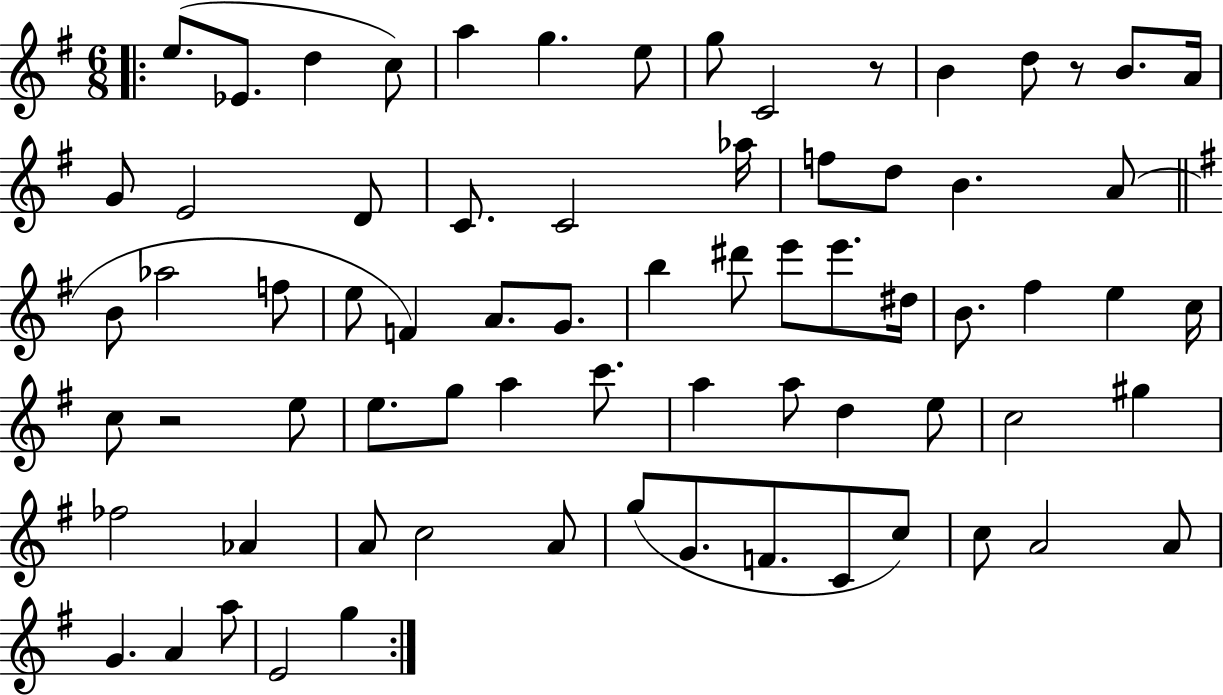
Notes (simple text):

E5/e. Eb4/e. D5/q C5/e A5/q G5/q. E5/e G5/e C4/h R/e B4/q D5/e R/e B4/e. A4/s G4/e E4/h D4/e C4/e. C4/h Ab5/s F5/e D5/e B4/q. A4/e B4/e Ab5/h F5/e E5/e F4/q A4/e. G4/e. B5/q D#6/e E6/e E6/e. D#5/s B4/e. F#5/q E5/q C5/s C5/e R/h E5/e E5/e. G5/e A5/q C6/e. A5/q A5/e D5/q E5/e C5/h G#5/q Fb5/h Ab4/q A4/e C5/h A4/e G5/e G4/e. F4/e. C4/e C5/e C5/e A4/h A4/e G4/q. A4/q A5/e E4/h G5/q